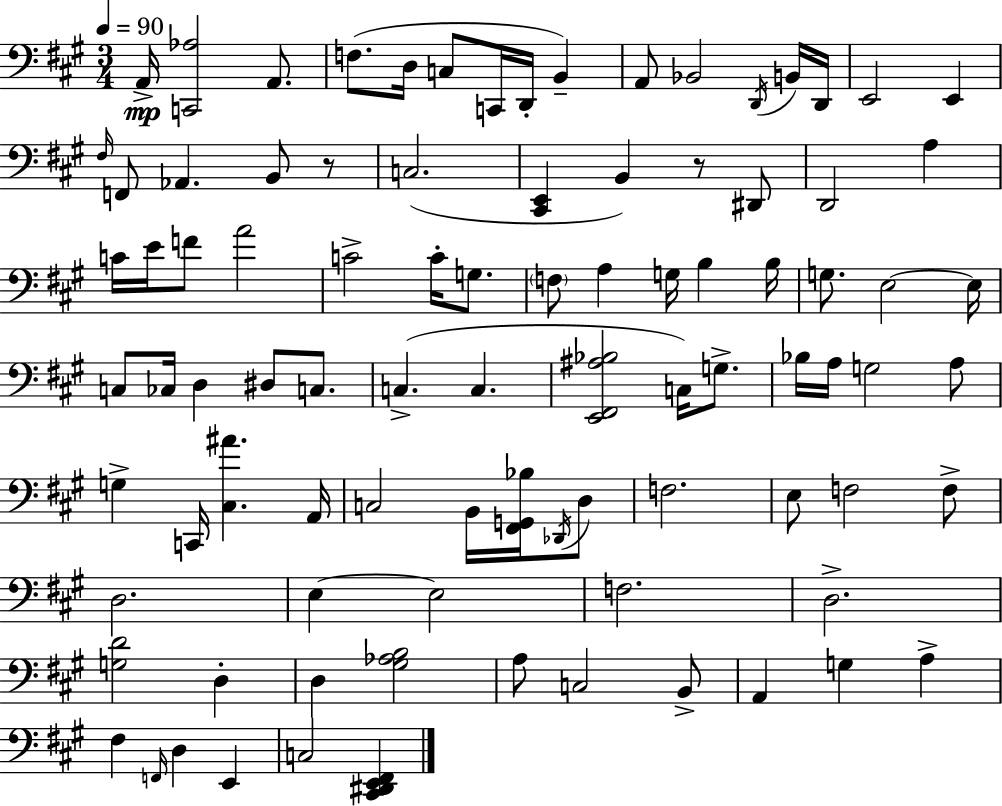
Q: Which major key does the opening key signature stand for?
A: A major